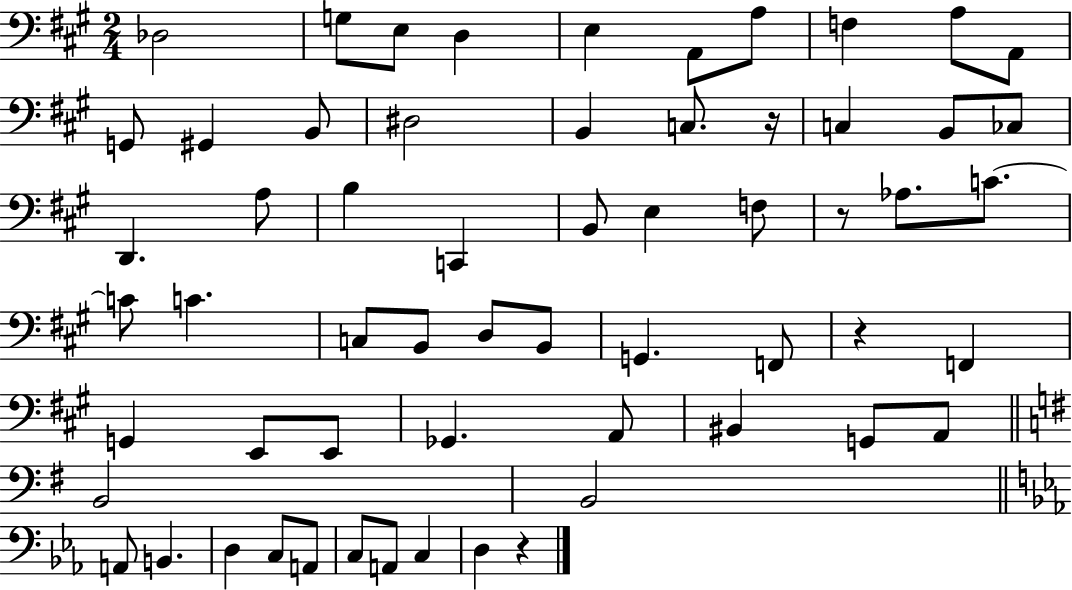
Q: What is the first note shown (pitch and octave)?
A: Db3